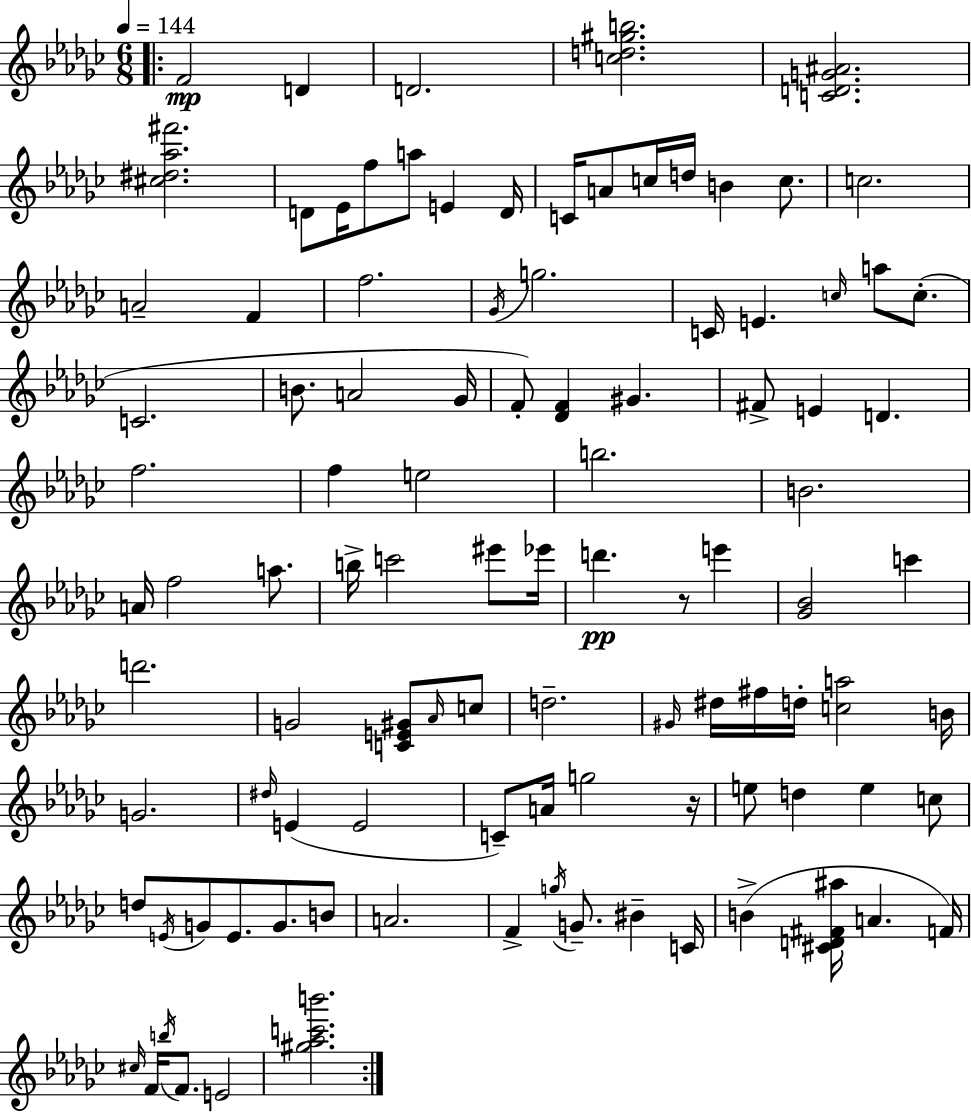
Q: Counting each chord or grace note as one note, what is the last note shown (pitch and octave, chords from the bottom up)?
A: [G#5,Ab5,C6,B6]